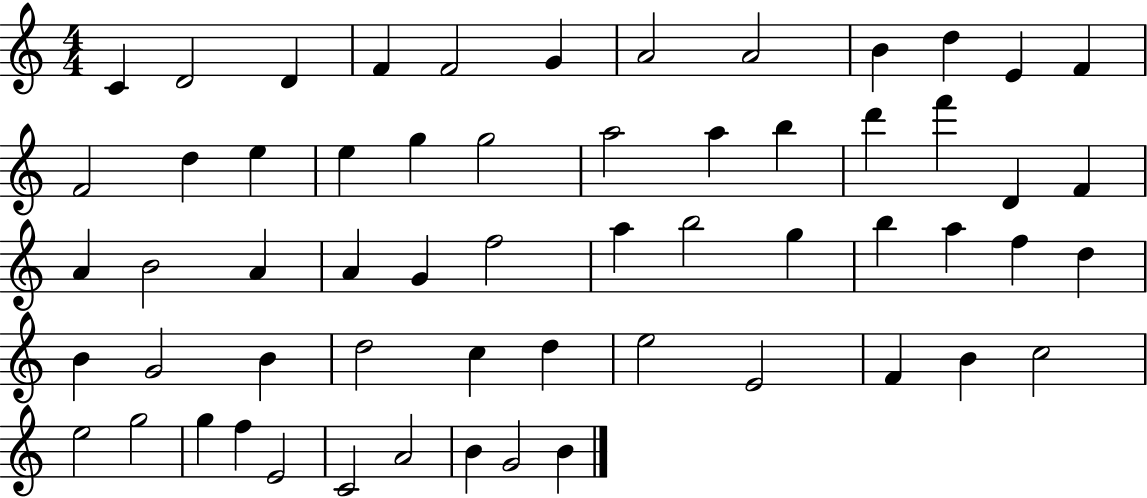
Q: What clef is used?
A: treble